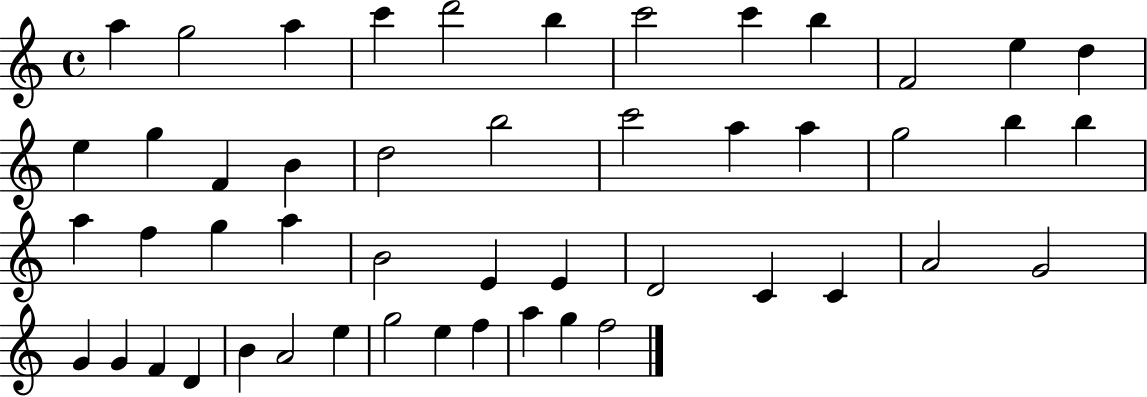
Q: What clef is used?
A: treble